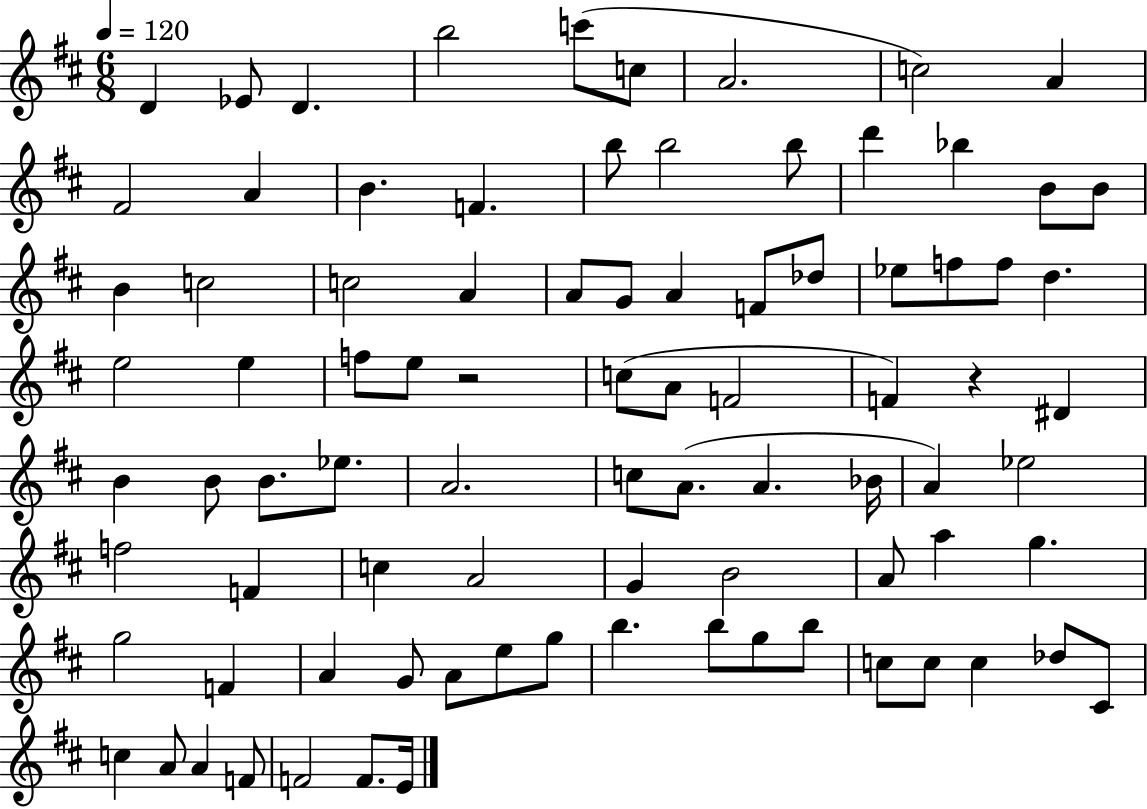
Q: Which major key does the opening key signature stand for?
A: D major